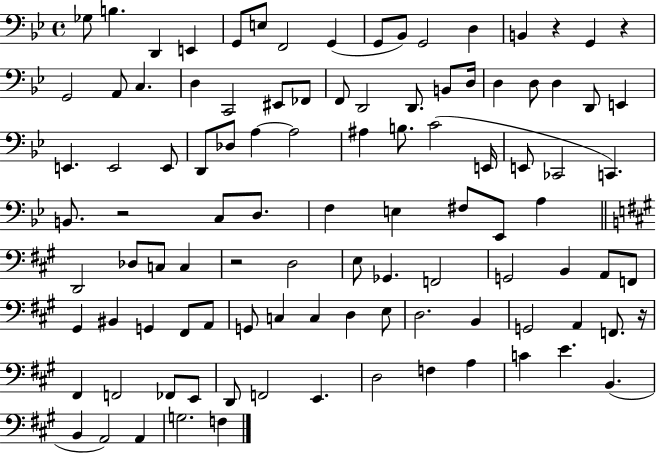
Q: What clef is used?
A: bass